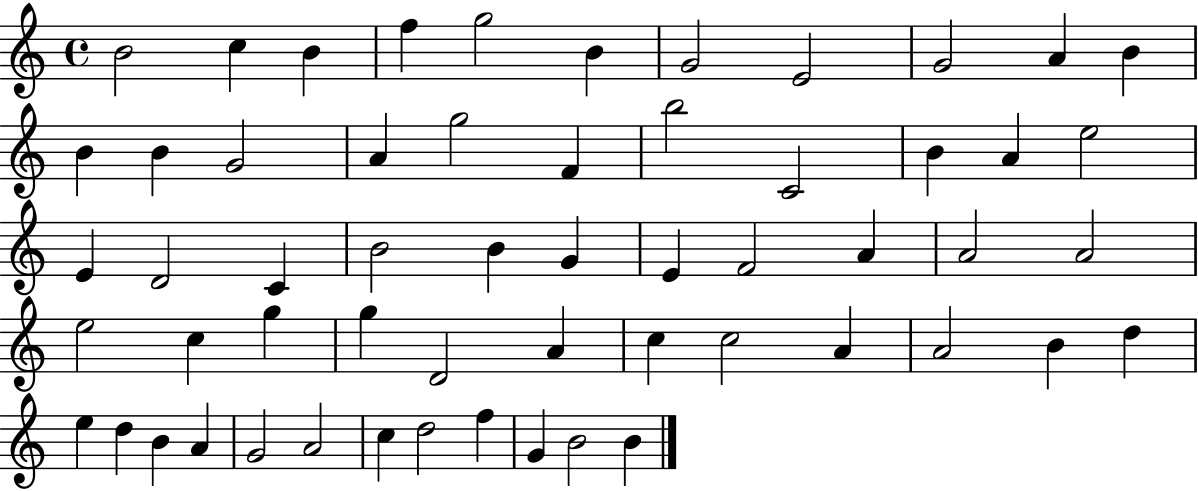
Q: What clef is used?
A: treble